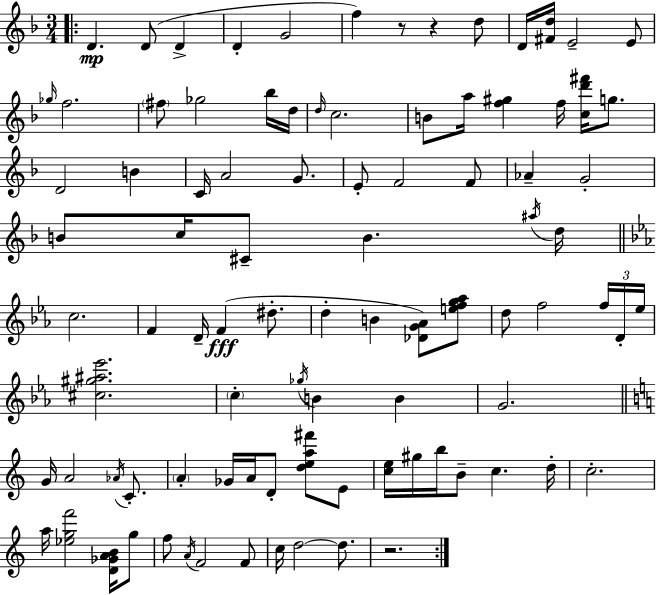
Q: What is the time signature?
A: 3/4